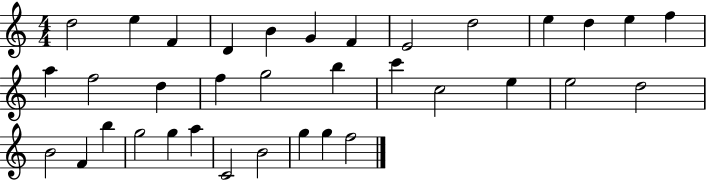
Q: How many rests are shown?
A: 0